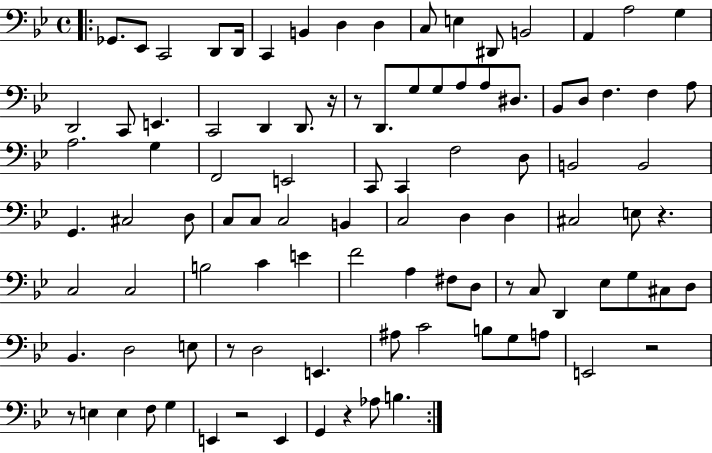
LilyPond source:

{
  \clef bass
  \time 4/4
  \defaultTimeSignature
  \key bes \major
  \repeat volta 2 { \bar ".|:" ges,8. ees,8 c,2 d,8 d,16 | c,4 b,4 d4 d4 | c8 e4 dis,8 b,2 | a,4 a2 g4 | \break d,2 c,8 e,4. | c,2 d,4 d,8. r16 | r8 d,8. g8 g8 a8 a8 dis8. | bes,8 d8 f4. f4 a8 | \break a2. g4 | f,2 e,2 | c,8 c,4 f2 d8 | b,2 b,2 | \break g,4. cis2 d8 | c8 c8 c2 b,4 | c2 d4 d4 | cis2 e8 r4. | \break c2 c2 | b2 c'4 e'4 | f'2 a4 fis8 d8 | r8 c8 d,4 ees8 g8 cis8 d8 | \break bes,4. d2 e8 | r8 d2 e,4. | ais8 c'2 b8 g8 a8 | e,2 r2 | \break r8 e4 e4 f8 g4 | e,4 r2 e,4 | g,4 r4 aes8 b4. | }
}